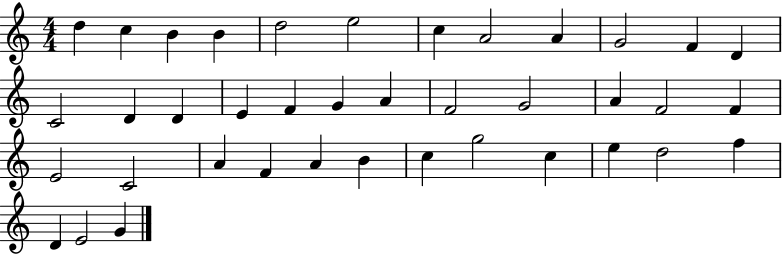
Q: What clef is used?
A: treble